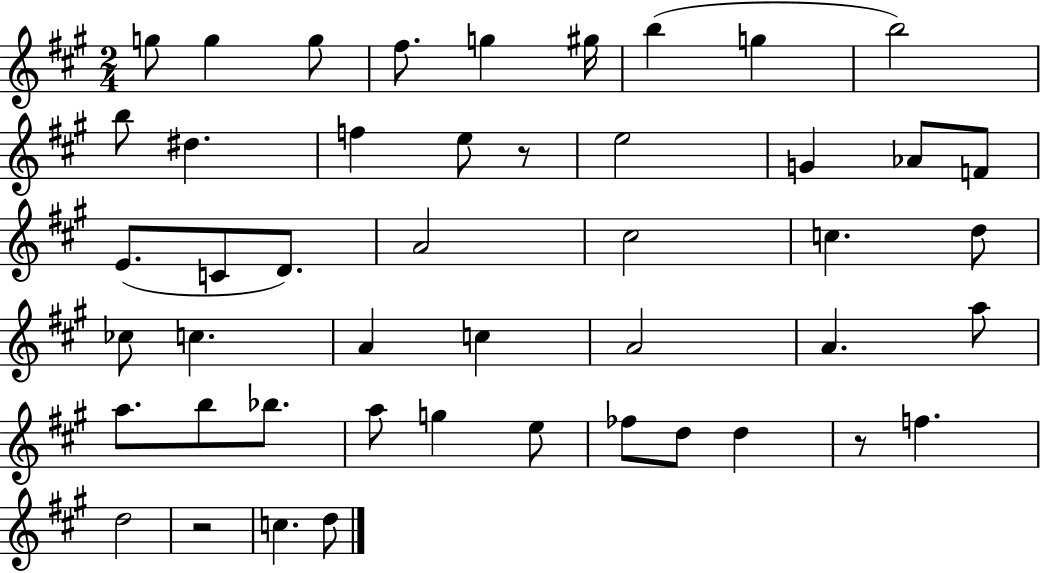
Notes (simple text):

G5/e G5/q G5/e F#5/e. G5/q G#5/s B5/q G5/q B5/h B5/e D#5/q. F5/q E5/e R/e E5/h G4/q Ab4/e F4/e E4/e. C4/e D4/e. A4/h C#5/h C5/q. D5/e Cb5/e C5/q. A4/q C5/q A4/h A4/q. A5/e A5/e. B5/e Bb5/e. A5/e G5/q E5/e Fb5/e D5/e D5/q R/e F5/q. D5/h R/h C5/q. D5/e